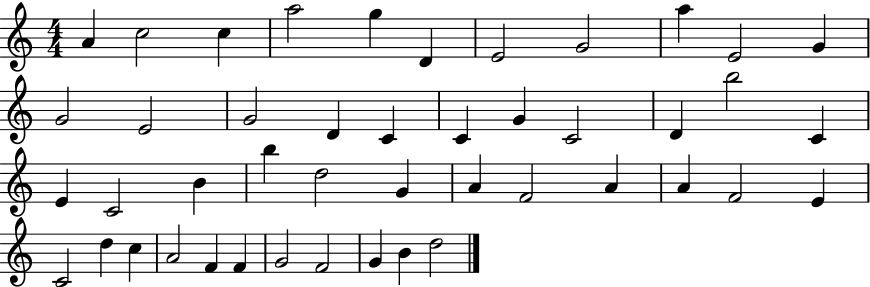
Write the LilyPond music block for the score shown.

{
  \clef treble
  \numericTimeSignature
  \time 4/4
  \key c \major
  a'4 c''2 c''4 | a''2 g''4 d'4 | e'2 g'2 | a''4 e'2 g'4 | \break g'2 e'2 | g'2 d'4 c'4 | c'4 g'4 c'2 | d'4 b''2 c'4 | \break e'4 c'2 b'4 | b''4 d''2 g'4 | a'4 f'2 a'4 | a'4 f'2 e'4 | \break c'2 d''4 c''4 | a'2 f'4 f'4 | g'2 f'2 | g'4 b'4 d''2 | \break \bar "|."
}